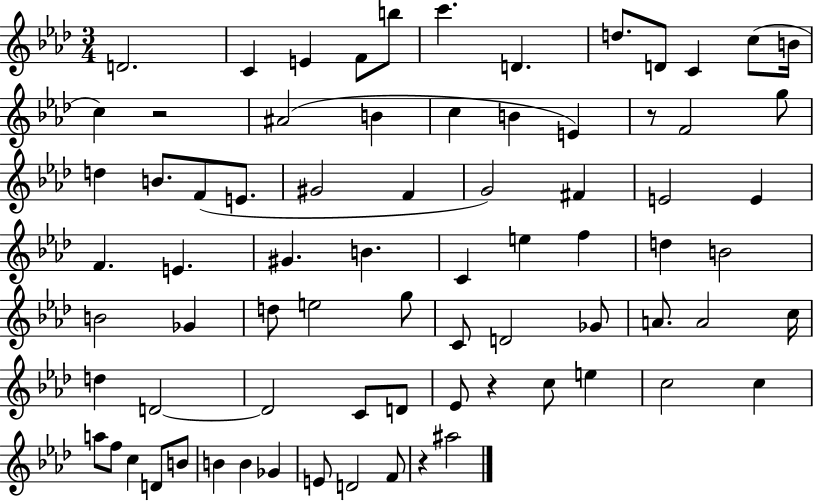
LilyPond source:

{
  \clef treble
  \numericTimeSignature
  \time 3/4
  \key aes \major
  d'2. | c'4 e'4 f'8 b''8 | c'''4. d'4. | d''8. d'8 c'4 c''8( b'16 | \break c''4) r2 | ais'2( b'4 | c''4 b'4 e'4) | r8 f'2 g''8 | \break d''4 b'8. f'8( e'8. | gis'2 f'4 | g'2) fis'4 | e'2 e'4 | \break f'4. e'4. | gis'4. b'4. | c'4 e''4 f''4 | d''4 b'2 | \break b'2 ges'4 | d''8 e''2 g''8 | c'8 d'2 ges'8 | a'8. a'2 c''16 | \break d''4 d'2~ | d'2 c'8 d'8 | ees'8 r4 c''8 e''4 | c''2 c''4 | \break a''8 f''8 c''4 d'8 b'8 | b'4 b'4 ges'4 | e'8 d'2 f'8 | r4 ais''2 | \break \bar "|."
}